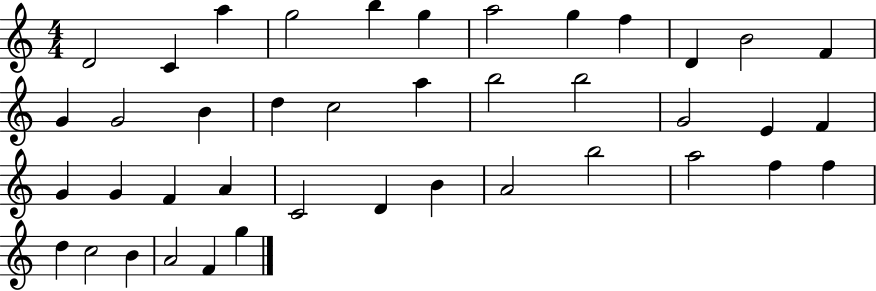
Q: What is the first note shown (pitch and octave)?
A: D4